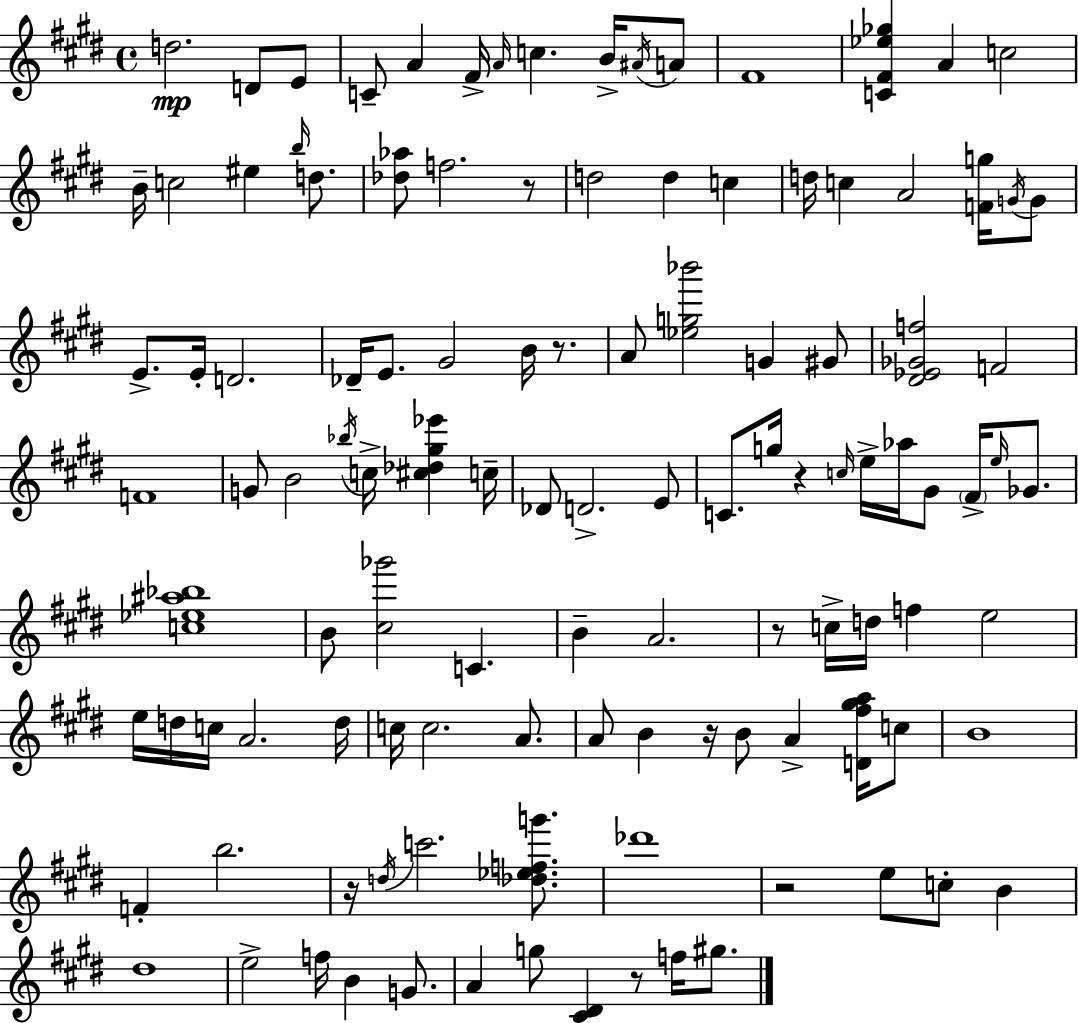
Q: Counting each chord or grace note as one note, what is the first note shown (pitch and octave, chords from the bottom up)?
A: D5